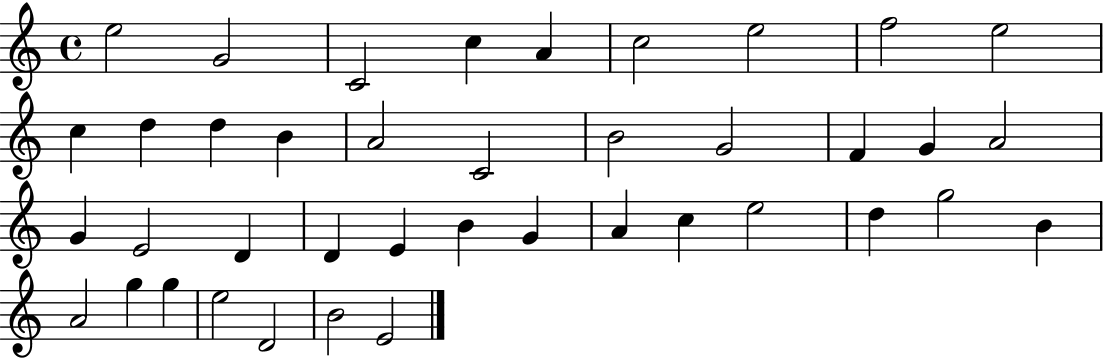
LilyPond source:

{
  \clef treble
  \time 4/4
  \defaultTimeSignature
  \key c \major
  e''2 g'2 | c'2 c''4 a'4 | c''2 e''2 | f''2 e''2 | \break c''4 d''4 d''4 b'4 | a'2 c'2 | b'2 g'2 | f'4 g'4 a'2 | \break g'4 e'2 d'4 | d'4 e'4 b'4 g'4 | a'4 c''4 e''2 | d''4 g''2 b'4 | \break a'2 g''4 g''4 | e''2 d'2 | b'2 e'2 | \bar "|."
}